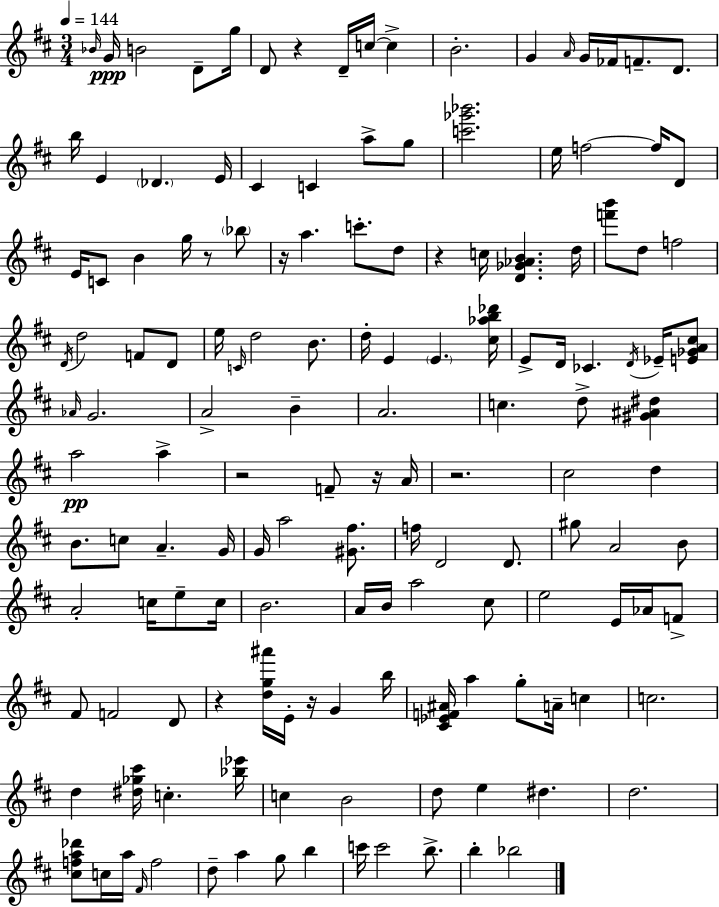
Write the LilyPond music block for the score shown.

{
  \clef treble
  \numericTimeSignature
  \time 3/4
  \key d \major
  \tempo 4 = 144
  \grace { bes'16 }\ppp g'16 b'2 d'8-- g''16 | d'8 r4 d'16-- c''16~ c''4-> | b'2.-. | g'4 \grace { a'16 } g'16 fes'16 f'8.-- d'8. | \break b''16 e'4 \parenthesize des'4. e'16 | cis'4 c'4 a''8-> g''8 | <c''' ges''' bes'''>2. | e''16 f''2~ f''16 d'8 | \break e'16 c'8 b'4 g''16 r8 \parenthesize bes''8 | r16 a''4. c'''8.-. d''8 | r4 c''16 <d' ges' aes' b'>4. d''16 | <f''' b'''>8 d''8 f''2 | \break \acciaccatura { d'16 } d''2 f'8 d'8 | e''16 \grace { c'16 } d''2 b'8. | d''16-. e'4 \parenthesize e'4. <cis'' aes'' b'' des'''>16 | e'8-> d'16 ces'4. \acciaccatura { d'16 } ees'16-- <e' ges' a' cis''>8 | \break \grace { aes'16 } g'2. | a'2-> b'4-- | a'2. | c''4. d''8-> <gis' ais' dis''>4 | \break a''2\pp a''4-> | r2 f'8-- r16 a'16 | r2. | cis''2 d''4 | \break b'8. c''8 a'4.-- g'16 | g'16 a''2 <gis' fis''>8. | f''16 d'2 d'8. | gis''8 a'2 b'8 | \break a'2-. c''16 e''8-- c''16 | b'2. | a'16 b'16 a''2 cis''8 | e''2 e'16 aes'16 f'8-> | \break fis'8 f'2 d'8 | r4 <d'' g'' ais'''>16 e'16-. r16 g'4 b''16 | <cis' ees' f' ais'>16 a''4 g''8-. a'16-- c''4 | c''2. | \break d''4 <dis'' ges'' cis'''>16 c''4.-. <bes'' ees'''>16 | c''4 b'2 | d''8 e''4 dis''4. | d''2. | \break <cis'' f'' a'' des'''>8 c''16 a''16 \grace { fis'16 } f''2 | d''8-- a''4 g''8 b''4 | c'''16 c'''2 b''8.-> | b''4-. bes''2 | \break \bar "|."
}